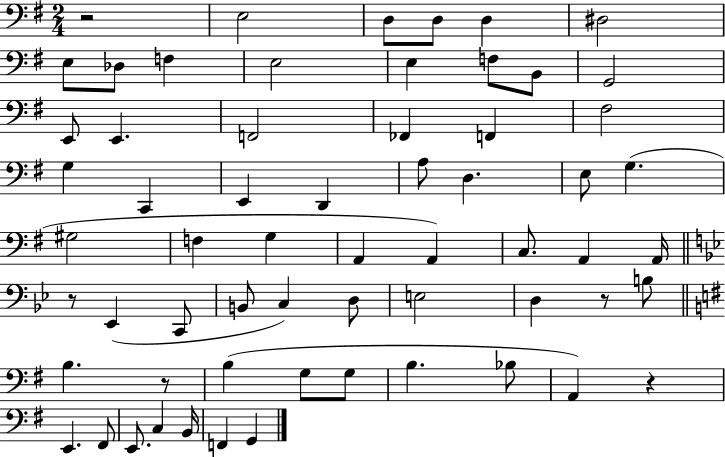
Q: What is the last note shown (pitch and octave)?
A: G2